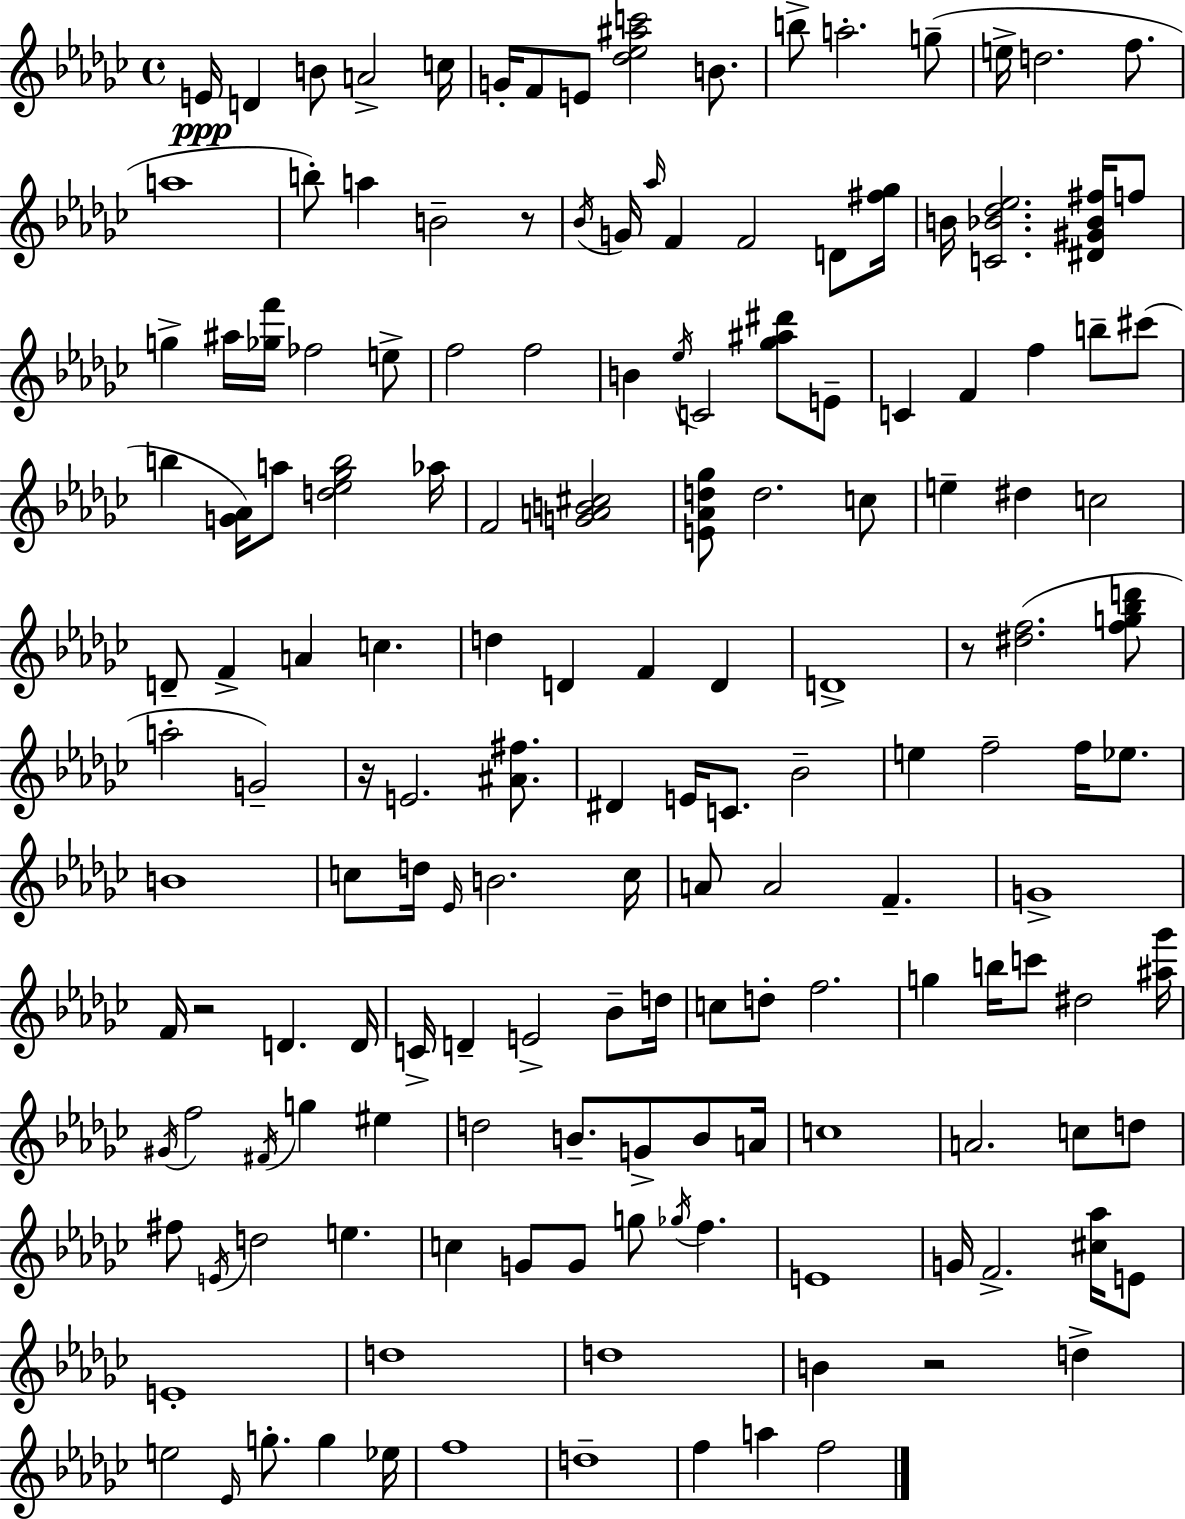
{
  \clef treble
  \time 4/4
  \defaultTimeSignature
  \key ees \minor
  e'16\ppp d'4 b'8 a'2-> c''16 | g'16-. f'8 e'8 <des'' ees'' ais'' c'''>2 b'8. | b''8-> a''2.-. g''8--( | e''16-> d''2. f''8. | \break a''1 | b''8-.) a''4 b'2-- r8 | \acciaccatura { bes'16 } g'16 \grace { aes''16 } f'4 f'2 d'8 <fis'' ges''>16 | b'16 <c' bes' des'' ees''>2. <dis' gis' bes' fis''>16 f''8 | \break g''4-> ais''16 <ges'' f'''>16 fes''2 e''8-> | f''2 f''2 | b'4 \acciaccatura { ees''16 } c'2 <ges'' ais'' dis'''>8 e'8-- | c'4 f'4 f''4 b''8-- cis'''8( | \break b''4 <g' aes'>16) a''8 <d'' ees'' ges'' b''>2 aes''16 | f'2 <g' a' b' cis''>2 | <e' aes' d'' ges''>8 d''2. c''8 | e''4-- dis''4 c''2 | \break d'8-- f'4-> a'4 c''4. | d''4 d'4 f'4 d'4 | d'1-> | r8 <dis'' f''>2.( <f'' g'' bes'' d'''>8 | \break a''2-. g'2--) | r16 e'2. <ais' fis''>8. | dis'4 e'16 c'8. bes'2-- | e''4 f''2-- f''16 ees''8. | \break b'1 | c''8 d''16 \grace { ees'16 } b'2. c''16 | a'8 a'2 f'4.-- | g'1-> | \break f'16 r2 d'4. d'16 | c'16-> d'4-- e'2-> bes'8-- d''16 | c''8 d''8-. f''2. | g''4 b''16 c'''8 dis''2 <ais'' ges'''>16 | \break \acciaccatura { gis'16 } f''2 \acciaccatura { fis'16 } g''4 eis''4 | d''2 b'8.-- g'8-> b'8 a'16 | c''1 | a'2. c''8 d''8 | \break fis''8 \acciaccatura { e'16 } d''2 e''4. | c''4 g'8 g'8 g''8 \acciaccatura { ges''16 } f''4. | e'1 | g'16 f'2.-> <cis'' aes''>16 e'8 | \break e'1-. | d''1 | d''1 | b'4 r2 d''4-> | \break e''2 \grace { ees'16 } g''8.-. g''4 ees''16 | f''1 | d''1-- | f''4 a''4 f''2 | \break \bar "|."
}